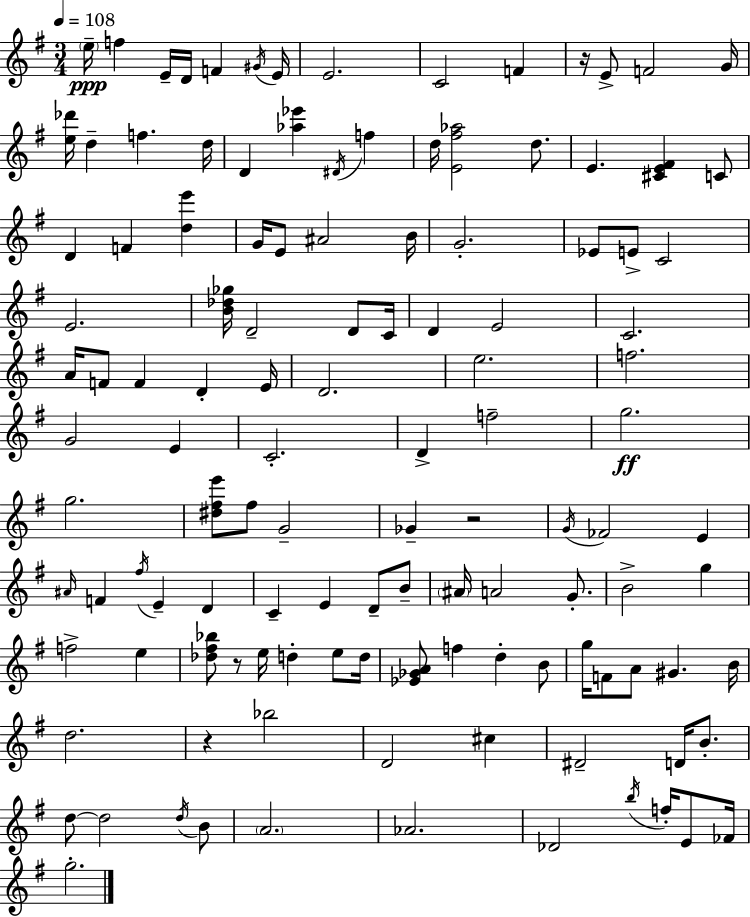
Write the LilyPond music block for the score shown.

{
  \clef treble
  \numericTimeSignature
  \time 3/4
  \key e \minor
  \tempo 4 = 108
  \parenthesize e''16--\ppp f''4 e'16-- d'16 f'4 \acciaccatura { gis'16 } e'16 | e'2. | c'2 f'4 | r16 e'8-> f'2 g'16 | \break <e'' des'''>16 d''4-- f''4. d''16 | d'4 <aes'' ees'''>4 \acciaccatura { dis'16 } f''4 | d''16 <e' fis'' aes''>2 d''8. | e'4. <cis' e' fis'>4 c'8 | \break d'4 f'4 <d'' e'''>4 | g'16 e'8 ais'2 b'16 | g'2.-. | ees'8 e'8-> c'2 | \break e'2. | <b' des'' ges''>16 d'2-- d'8 c'16 | d'4 e'2 | c'2. | \break a'16 f'8 f'4 d'4-. e'16 | d'2. | e''2. | f''2. | \break g'2 e'4 | c'2.-. | d'4-> f''2-- | g''2.\ff | \break g''2. | <dis'' fis'' e'''>8 fis''8 g'2-- | ges'4-- r2 | \acciaccatura { g'16 } fes'2 e'4 | \break \grace { ais'16 } f'4 \acciaccatura { fis''16 } e'4-- d'4 | c'4-- e'4 d'8-- b'8-- | \parenthesize ais'16 a'2 g'8.-. | b'2-> g''4 | \break f''2-> e''4 | <des'' fis'' bes''>8 r8 e''16 d''4-. e''8 d''16 | <ees' ges' a'>8 f''4 d''4-. b'8 | g''16 f'8 a'8 gis'4. b'16 | \break d''2. | r4 bes''2 | d'2 cis''4 | dis'2-- d'16 b'8.-. | \break d''8~ d''2 \acciaccatura { d''16 } b'8 | \parenthesize a'2. | aes'2. | des'2 \acciaccatura { b''16 } f''16-. e'8 fes'16 | \break g''2.-. | \bar "|."
}